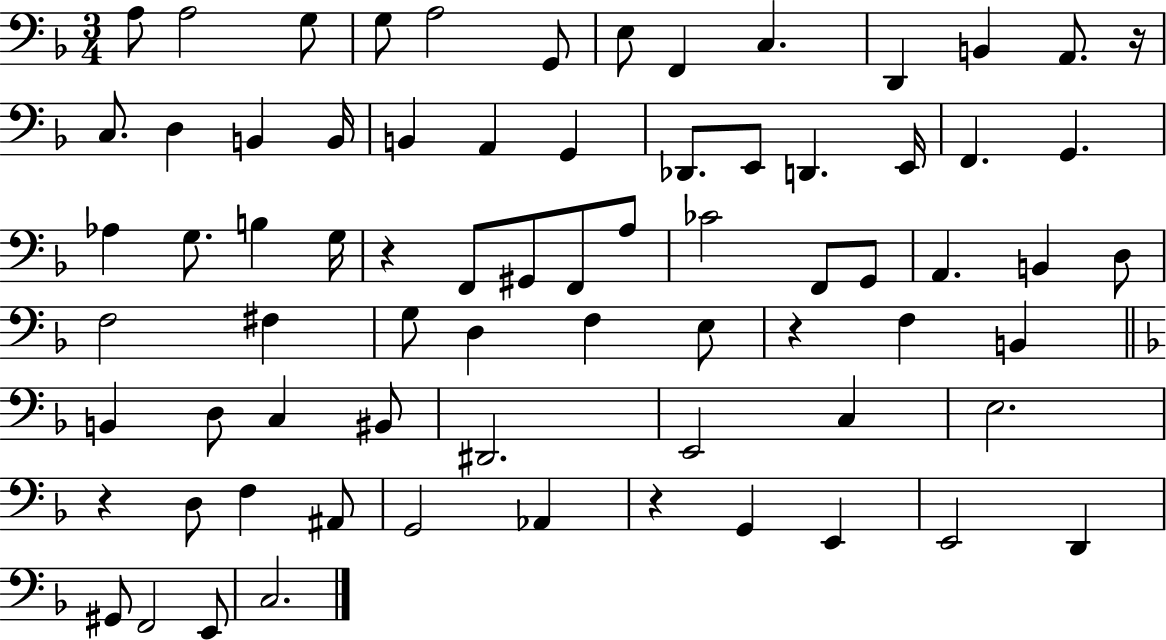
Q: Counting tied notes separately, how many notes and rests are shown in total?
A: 73